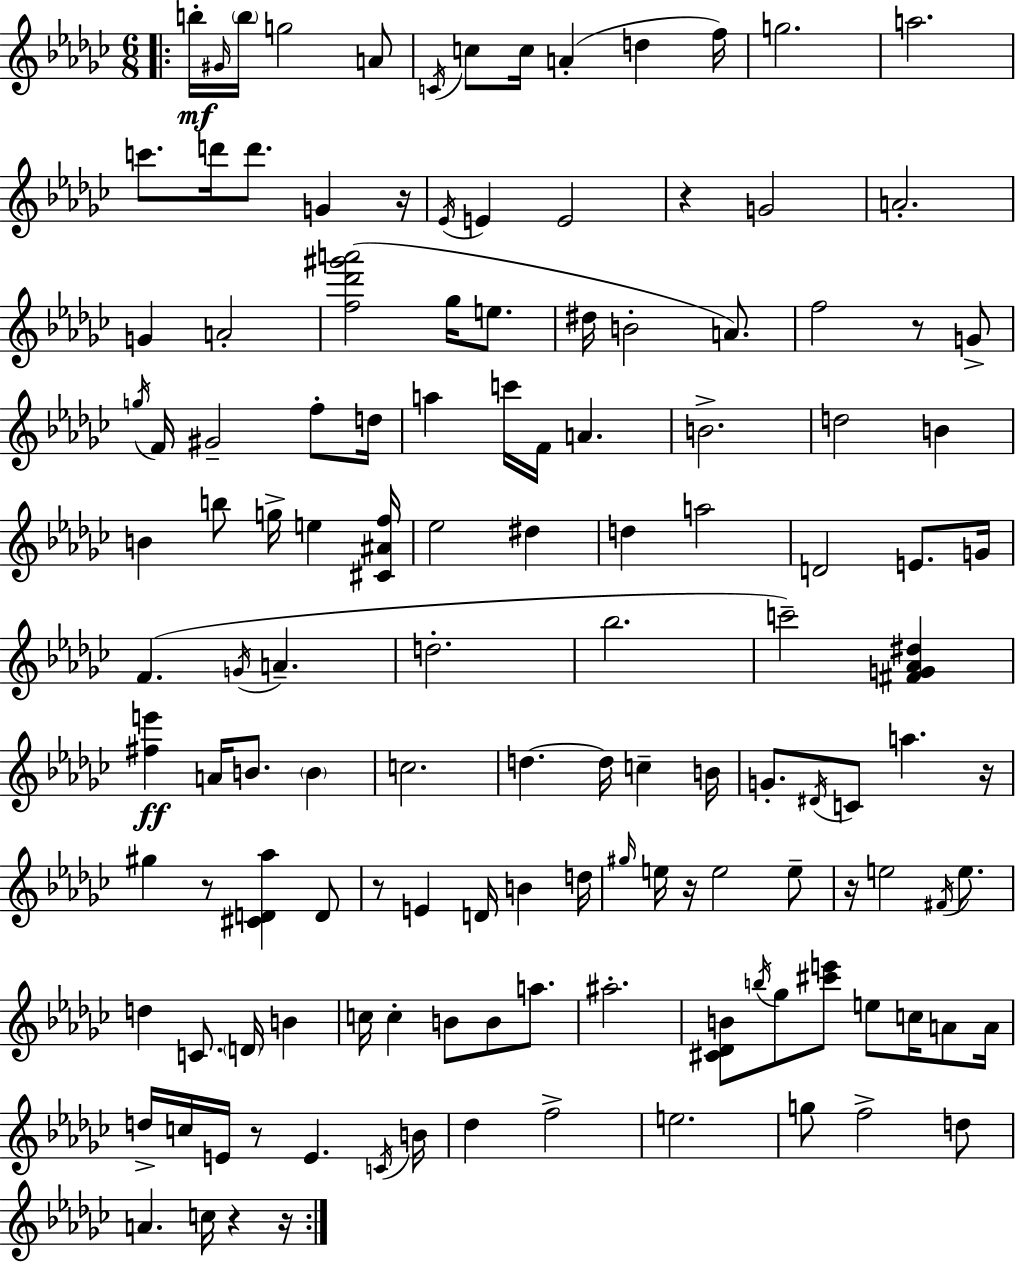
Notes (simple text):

B5/s {G#4/s} B5/s G5/h A4/e {C4/s} C5/e C5/s A4/q D5/q F5/s G5/h. A5/h. C6/e. D6/s D6/e. G4/q R/s {Eb4/s} E4/q E4/h R/q G4/h A4/h. G4/q A4/h [F5,Db6,G#6,A6]/h Gb5/s E5/e. D#5/s B4/h A4/e. F5/h R/e G4/e {G5/s} F4/s G#4/h F5/e D5/s A5/q C6/s F4/s A4/q. B4/h. D5/h B4/q B4/q B5/e G5/s E5/q [C#4,A#4,F5]/s Eb5/h D#5/q D5/q A5/h D4/h E4/e. G4/s F4/q. {G4/s} A4/q. D5/h. Bb5/h. C6/h [F#4,G4,Ab4,D#5]/q [F#5,E6]/q A4/s B4/e. B4/q C5/h. D5/q. D5/s C5/q B4/s G4/e. {D#4/s} C4/e A5/q. R/s G#5/q R/e [C#4,D4,Ab5]/q D4/e R/e E4/q D4/s B4/q D5/s {G#5/s} E5/s R/s E5/h E5/e R/s E5/h {F#4/s} E5/e. D5/q C4/e. D4/s B4/q C5/s C5/q B4/e B4/e A5/e. A#5/h. [C#4,Db4,B4]/e {B5/s} Gb5/e [C#6,E6]/e E5/e C5/s A4/e A4/s D5/s C5/s E4/s R/e E4/q. {C4/s} B4/s Db5/q F5/h E5/h. G5/e F5/h D5/e A4/q. C5/s R/q R/s